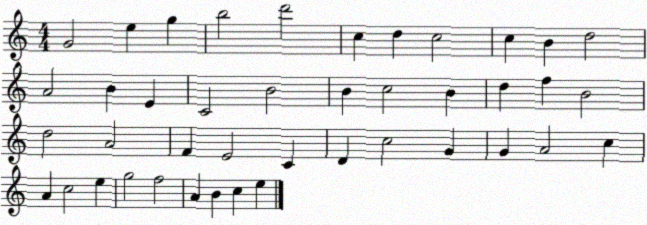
X:1
T:
M:4/4
L:1/8
K:C
G4 e2 g2 | b4 d'4 | c2 d2 c4 | c2 B2 d4 |
A4 B2 E2 | C4 B4 | B2 c4 B2 | d2 f2 B4 |
d4 A4 | F2 E4 C2 | D2 c4 G2 | G2 A4 c2 |
A2 c4 e2 | g4 f4 | A2 B2 c2 e2 |]